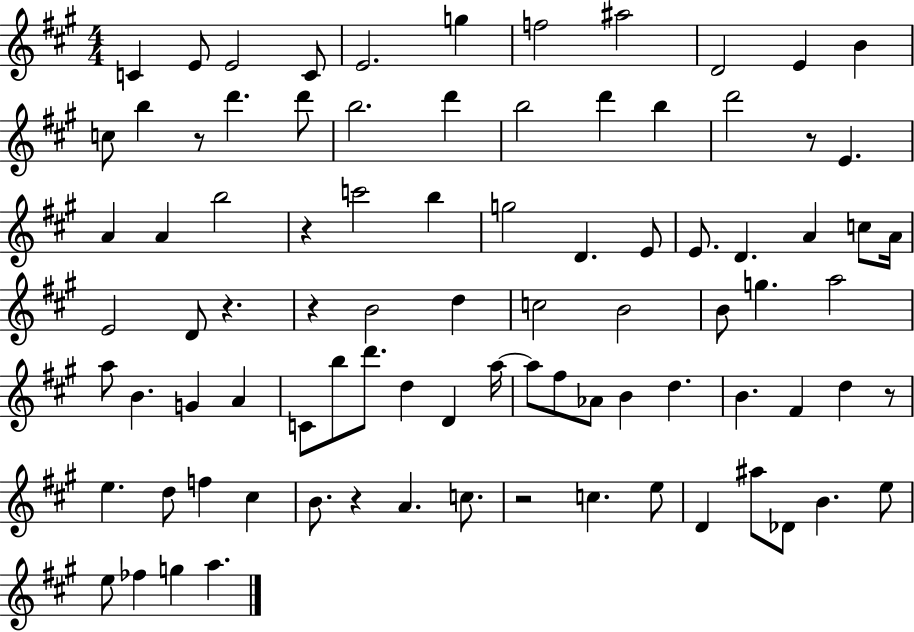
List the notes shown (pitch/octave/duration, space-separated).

C4/q E4/e E4/h C4/e E4/h. G5/q F5/h A#5/h D4/h E4/q B4/q C5/e B5/q R/e D6/q. D6/e B5/h. D6/q B5/h D6/q B5/q D6/h R/e E4/q. A4/q A4/q B5/h R/q C6/h B5/q G5/h D4/q. E4/e E4/e. D4/q. A4/q C5/e A4/s E4/h D4/e R/q. R/q B4/h D5/q C5/h B4/h B4/e G5/q. A5/h A5/e B4/q. G4/q A4/q C4/e B5/e D6/e. D5/q D4/q A5/s A5/e F#5/e Ab4/e B4/q D5/q. B4/q. F#4/q D5/q R/e E5/q. D5/e F5/q C#5/q B4/e. R/q A4/q. C5/e. R/h C5/q. E5/e D4/q A#5/e Db4/e B4/q. E5/e E5/e Fb5/q G5/q A5/q.